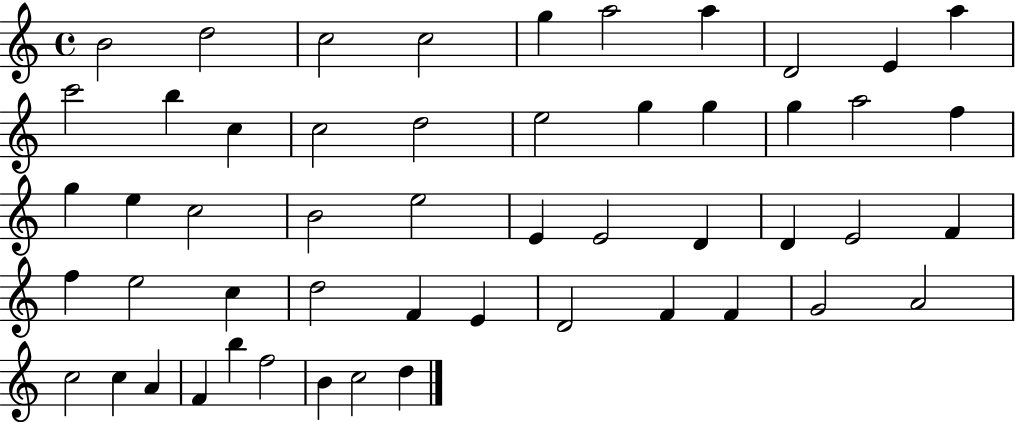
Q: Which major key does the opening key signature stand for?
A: C major